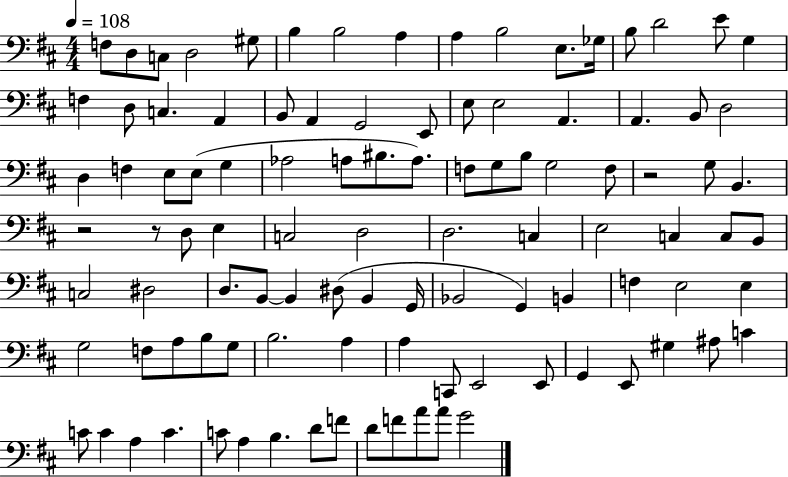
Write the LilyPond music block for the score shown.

{
  \clef bass
  \numericTimeSignature
  \time 4/4
  \key d \major
  \tempo 4 = 108
  f8 d8 c8 d2 gis8 | b4 b2 a4 | a4 b2 e8. ges16 | b8 d'2 e'8 g4 | \break f4 d8 c4. a,4 | b,8 a,4 g,2 e,8 | e8 e2 a,4. | a,4. b,8 d2 | \break d4 f4 e8 e8( g4 | aes2 a8 bis8. a8.) | f8 g8 b8 g2 f8 | r2 g8 b,4. | \break r2 r8 d8 e4 | c2 d2 | d2. c4 | e2 c4 c8 b,8 | \break c2 dis2 | d8. b,8~ b,4 dis8( b,4 g,16 | bes,2 g,4) b,4 | f4 e2 e4 | \break g2 f8 a8 b8 g8 | b2. a4 | a4 c,8 e,2 e,8 | g,4 e,8 gis4 ais8 c'4 | \break c'8 c'4 a4 c'4. | c'8 a4 b4. d'8 f'8 | d'8 f'8 a'8 a'8 g'2 | \bar "|."
}